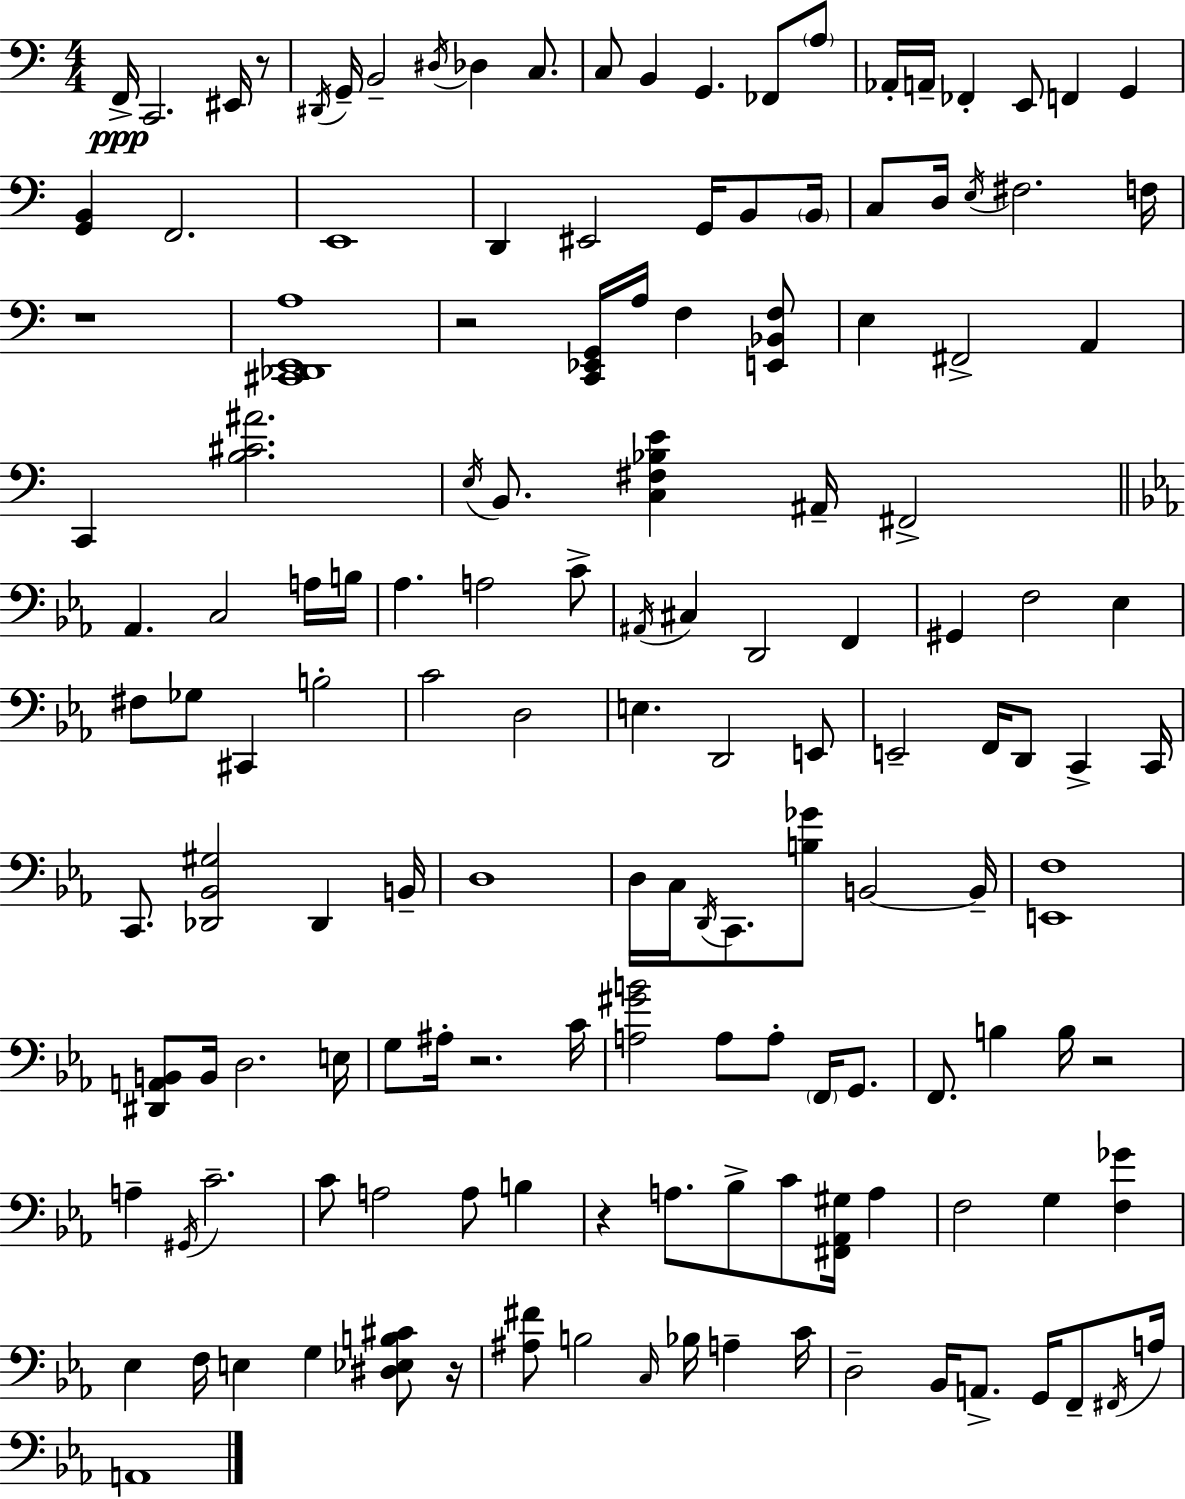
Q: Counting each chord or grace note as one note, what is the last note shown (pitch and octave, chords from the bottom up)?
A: A2